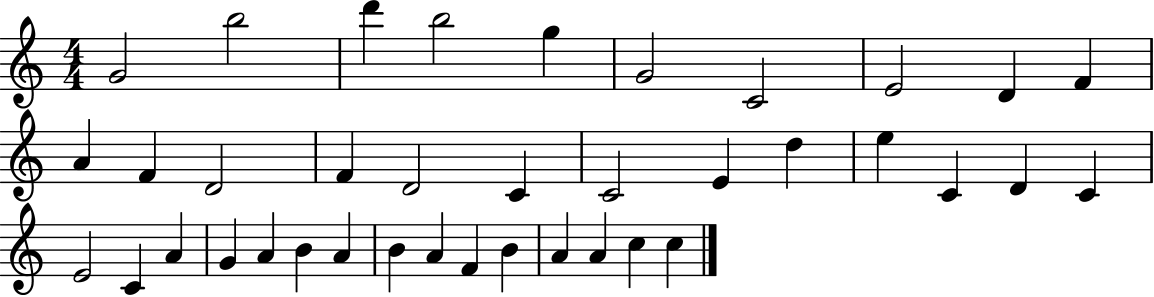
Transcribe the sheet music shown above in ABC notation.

X:1
T:
M:4/4
L:1/8
K:C
G4 b4 | d'2 b4 g2 | G4 C4 | E4 D2 F2 |
A2 F2 D4 | F2 D4 C2 | C4 E2 d2 | e2 C2 D2 C2 |
E4 C2 A2 | G2 A2 B2 A2 | B2 A2 F2 B2 | A2 A2 c2 c2 |]